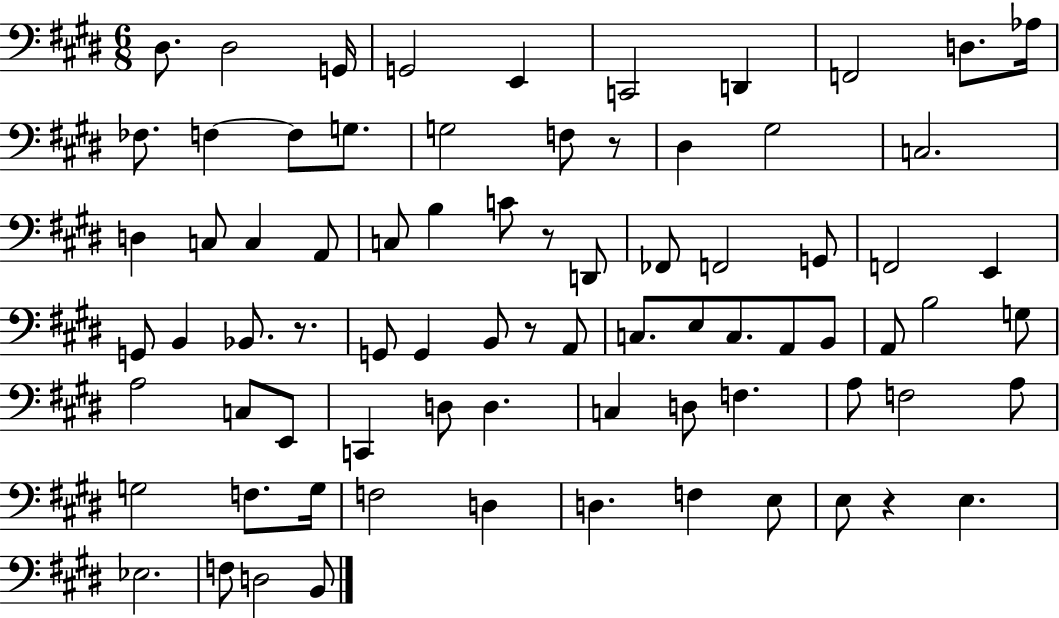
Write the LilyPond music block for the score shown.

{
  \clef bass
  \numericTimeSignature
  \time 6/8
  \key e \major
  dis8. dis2 g,16 | g,2 e,4 | c,2 d,4 | f,2 d8. aes16 | \break fes8. f4~ f8 g8. | g2 f8 r8 | dis4 gis2 | c2. | \break d4 c8 c4 a,8 | c8 b4 c'8 r8 d,8 | fes,8 f,2 g,8 | f,2 e,4 | \break g,8 b,4 bes,8. r8. | g,8 g,4 b,8 r8 a,8 | c8. e8 c8. a,8 b,8 | a,8 b2 g8 | \break a2 c8 e,8 | c,4 d8 d4. | c4 d8 f4. | a8 f2 a8 | \break g2 f8. g16 | f2 d4 | d4. f4 e8 | e8 r4 e4. | \break ees2. | f8 d2 b,8 | \bar "|."
}